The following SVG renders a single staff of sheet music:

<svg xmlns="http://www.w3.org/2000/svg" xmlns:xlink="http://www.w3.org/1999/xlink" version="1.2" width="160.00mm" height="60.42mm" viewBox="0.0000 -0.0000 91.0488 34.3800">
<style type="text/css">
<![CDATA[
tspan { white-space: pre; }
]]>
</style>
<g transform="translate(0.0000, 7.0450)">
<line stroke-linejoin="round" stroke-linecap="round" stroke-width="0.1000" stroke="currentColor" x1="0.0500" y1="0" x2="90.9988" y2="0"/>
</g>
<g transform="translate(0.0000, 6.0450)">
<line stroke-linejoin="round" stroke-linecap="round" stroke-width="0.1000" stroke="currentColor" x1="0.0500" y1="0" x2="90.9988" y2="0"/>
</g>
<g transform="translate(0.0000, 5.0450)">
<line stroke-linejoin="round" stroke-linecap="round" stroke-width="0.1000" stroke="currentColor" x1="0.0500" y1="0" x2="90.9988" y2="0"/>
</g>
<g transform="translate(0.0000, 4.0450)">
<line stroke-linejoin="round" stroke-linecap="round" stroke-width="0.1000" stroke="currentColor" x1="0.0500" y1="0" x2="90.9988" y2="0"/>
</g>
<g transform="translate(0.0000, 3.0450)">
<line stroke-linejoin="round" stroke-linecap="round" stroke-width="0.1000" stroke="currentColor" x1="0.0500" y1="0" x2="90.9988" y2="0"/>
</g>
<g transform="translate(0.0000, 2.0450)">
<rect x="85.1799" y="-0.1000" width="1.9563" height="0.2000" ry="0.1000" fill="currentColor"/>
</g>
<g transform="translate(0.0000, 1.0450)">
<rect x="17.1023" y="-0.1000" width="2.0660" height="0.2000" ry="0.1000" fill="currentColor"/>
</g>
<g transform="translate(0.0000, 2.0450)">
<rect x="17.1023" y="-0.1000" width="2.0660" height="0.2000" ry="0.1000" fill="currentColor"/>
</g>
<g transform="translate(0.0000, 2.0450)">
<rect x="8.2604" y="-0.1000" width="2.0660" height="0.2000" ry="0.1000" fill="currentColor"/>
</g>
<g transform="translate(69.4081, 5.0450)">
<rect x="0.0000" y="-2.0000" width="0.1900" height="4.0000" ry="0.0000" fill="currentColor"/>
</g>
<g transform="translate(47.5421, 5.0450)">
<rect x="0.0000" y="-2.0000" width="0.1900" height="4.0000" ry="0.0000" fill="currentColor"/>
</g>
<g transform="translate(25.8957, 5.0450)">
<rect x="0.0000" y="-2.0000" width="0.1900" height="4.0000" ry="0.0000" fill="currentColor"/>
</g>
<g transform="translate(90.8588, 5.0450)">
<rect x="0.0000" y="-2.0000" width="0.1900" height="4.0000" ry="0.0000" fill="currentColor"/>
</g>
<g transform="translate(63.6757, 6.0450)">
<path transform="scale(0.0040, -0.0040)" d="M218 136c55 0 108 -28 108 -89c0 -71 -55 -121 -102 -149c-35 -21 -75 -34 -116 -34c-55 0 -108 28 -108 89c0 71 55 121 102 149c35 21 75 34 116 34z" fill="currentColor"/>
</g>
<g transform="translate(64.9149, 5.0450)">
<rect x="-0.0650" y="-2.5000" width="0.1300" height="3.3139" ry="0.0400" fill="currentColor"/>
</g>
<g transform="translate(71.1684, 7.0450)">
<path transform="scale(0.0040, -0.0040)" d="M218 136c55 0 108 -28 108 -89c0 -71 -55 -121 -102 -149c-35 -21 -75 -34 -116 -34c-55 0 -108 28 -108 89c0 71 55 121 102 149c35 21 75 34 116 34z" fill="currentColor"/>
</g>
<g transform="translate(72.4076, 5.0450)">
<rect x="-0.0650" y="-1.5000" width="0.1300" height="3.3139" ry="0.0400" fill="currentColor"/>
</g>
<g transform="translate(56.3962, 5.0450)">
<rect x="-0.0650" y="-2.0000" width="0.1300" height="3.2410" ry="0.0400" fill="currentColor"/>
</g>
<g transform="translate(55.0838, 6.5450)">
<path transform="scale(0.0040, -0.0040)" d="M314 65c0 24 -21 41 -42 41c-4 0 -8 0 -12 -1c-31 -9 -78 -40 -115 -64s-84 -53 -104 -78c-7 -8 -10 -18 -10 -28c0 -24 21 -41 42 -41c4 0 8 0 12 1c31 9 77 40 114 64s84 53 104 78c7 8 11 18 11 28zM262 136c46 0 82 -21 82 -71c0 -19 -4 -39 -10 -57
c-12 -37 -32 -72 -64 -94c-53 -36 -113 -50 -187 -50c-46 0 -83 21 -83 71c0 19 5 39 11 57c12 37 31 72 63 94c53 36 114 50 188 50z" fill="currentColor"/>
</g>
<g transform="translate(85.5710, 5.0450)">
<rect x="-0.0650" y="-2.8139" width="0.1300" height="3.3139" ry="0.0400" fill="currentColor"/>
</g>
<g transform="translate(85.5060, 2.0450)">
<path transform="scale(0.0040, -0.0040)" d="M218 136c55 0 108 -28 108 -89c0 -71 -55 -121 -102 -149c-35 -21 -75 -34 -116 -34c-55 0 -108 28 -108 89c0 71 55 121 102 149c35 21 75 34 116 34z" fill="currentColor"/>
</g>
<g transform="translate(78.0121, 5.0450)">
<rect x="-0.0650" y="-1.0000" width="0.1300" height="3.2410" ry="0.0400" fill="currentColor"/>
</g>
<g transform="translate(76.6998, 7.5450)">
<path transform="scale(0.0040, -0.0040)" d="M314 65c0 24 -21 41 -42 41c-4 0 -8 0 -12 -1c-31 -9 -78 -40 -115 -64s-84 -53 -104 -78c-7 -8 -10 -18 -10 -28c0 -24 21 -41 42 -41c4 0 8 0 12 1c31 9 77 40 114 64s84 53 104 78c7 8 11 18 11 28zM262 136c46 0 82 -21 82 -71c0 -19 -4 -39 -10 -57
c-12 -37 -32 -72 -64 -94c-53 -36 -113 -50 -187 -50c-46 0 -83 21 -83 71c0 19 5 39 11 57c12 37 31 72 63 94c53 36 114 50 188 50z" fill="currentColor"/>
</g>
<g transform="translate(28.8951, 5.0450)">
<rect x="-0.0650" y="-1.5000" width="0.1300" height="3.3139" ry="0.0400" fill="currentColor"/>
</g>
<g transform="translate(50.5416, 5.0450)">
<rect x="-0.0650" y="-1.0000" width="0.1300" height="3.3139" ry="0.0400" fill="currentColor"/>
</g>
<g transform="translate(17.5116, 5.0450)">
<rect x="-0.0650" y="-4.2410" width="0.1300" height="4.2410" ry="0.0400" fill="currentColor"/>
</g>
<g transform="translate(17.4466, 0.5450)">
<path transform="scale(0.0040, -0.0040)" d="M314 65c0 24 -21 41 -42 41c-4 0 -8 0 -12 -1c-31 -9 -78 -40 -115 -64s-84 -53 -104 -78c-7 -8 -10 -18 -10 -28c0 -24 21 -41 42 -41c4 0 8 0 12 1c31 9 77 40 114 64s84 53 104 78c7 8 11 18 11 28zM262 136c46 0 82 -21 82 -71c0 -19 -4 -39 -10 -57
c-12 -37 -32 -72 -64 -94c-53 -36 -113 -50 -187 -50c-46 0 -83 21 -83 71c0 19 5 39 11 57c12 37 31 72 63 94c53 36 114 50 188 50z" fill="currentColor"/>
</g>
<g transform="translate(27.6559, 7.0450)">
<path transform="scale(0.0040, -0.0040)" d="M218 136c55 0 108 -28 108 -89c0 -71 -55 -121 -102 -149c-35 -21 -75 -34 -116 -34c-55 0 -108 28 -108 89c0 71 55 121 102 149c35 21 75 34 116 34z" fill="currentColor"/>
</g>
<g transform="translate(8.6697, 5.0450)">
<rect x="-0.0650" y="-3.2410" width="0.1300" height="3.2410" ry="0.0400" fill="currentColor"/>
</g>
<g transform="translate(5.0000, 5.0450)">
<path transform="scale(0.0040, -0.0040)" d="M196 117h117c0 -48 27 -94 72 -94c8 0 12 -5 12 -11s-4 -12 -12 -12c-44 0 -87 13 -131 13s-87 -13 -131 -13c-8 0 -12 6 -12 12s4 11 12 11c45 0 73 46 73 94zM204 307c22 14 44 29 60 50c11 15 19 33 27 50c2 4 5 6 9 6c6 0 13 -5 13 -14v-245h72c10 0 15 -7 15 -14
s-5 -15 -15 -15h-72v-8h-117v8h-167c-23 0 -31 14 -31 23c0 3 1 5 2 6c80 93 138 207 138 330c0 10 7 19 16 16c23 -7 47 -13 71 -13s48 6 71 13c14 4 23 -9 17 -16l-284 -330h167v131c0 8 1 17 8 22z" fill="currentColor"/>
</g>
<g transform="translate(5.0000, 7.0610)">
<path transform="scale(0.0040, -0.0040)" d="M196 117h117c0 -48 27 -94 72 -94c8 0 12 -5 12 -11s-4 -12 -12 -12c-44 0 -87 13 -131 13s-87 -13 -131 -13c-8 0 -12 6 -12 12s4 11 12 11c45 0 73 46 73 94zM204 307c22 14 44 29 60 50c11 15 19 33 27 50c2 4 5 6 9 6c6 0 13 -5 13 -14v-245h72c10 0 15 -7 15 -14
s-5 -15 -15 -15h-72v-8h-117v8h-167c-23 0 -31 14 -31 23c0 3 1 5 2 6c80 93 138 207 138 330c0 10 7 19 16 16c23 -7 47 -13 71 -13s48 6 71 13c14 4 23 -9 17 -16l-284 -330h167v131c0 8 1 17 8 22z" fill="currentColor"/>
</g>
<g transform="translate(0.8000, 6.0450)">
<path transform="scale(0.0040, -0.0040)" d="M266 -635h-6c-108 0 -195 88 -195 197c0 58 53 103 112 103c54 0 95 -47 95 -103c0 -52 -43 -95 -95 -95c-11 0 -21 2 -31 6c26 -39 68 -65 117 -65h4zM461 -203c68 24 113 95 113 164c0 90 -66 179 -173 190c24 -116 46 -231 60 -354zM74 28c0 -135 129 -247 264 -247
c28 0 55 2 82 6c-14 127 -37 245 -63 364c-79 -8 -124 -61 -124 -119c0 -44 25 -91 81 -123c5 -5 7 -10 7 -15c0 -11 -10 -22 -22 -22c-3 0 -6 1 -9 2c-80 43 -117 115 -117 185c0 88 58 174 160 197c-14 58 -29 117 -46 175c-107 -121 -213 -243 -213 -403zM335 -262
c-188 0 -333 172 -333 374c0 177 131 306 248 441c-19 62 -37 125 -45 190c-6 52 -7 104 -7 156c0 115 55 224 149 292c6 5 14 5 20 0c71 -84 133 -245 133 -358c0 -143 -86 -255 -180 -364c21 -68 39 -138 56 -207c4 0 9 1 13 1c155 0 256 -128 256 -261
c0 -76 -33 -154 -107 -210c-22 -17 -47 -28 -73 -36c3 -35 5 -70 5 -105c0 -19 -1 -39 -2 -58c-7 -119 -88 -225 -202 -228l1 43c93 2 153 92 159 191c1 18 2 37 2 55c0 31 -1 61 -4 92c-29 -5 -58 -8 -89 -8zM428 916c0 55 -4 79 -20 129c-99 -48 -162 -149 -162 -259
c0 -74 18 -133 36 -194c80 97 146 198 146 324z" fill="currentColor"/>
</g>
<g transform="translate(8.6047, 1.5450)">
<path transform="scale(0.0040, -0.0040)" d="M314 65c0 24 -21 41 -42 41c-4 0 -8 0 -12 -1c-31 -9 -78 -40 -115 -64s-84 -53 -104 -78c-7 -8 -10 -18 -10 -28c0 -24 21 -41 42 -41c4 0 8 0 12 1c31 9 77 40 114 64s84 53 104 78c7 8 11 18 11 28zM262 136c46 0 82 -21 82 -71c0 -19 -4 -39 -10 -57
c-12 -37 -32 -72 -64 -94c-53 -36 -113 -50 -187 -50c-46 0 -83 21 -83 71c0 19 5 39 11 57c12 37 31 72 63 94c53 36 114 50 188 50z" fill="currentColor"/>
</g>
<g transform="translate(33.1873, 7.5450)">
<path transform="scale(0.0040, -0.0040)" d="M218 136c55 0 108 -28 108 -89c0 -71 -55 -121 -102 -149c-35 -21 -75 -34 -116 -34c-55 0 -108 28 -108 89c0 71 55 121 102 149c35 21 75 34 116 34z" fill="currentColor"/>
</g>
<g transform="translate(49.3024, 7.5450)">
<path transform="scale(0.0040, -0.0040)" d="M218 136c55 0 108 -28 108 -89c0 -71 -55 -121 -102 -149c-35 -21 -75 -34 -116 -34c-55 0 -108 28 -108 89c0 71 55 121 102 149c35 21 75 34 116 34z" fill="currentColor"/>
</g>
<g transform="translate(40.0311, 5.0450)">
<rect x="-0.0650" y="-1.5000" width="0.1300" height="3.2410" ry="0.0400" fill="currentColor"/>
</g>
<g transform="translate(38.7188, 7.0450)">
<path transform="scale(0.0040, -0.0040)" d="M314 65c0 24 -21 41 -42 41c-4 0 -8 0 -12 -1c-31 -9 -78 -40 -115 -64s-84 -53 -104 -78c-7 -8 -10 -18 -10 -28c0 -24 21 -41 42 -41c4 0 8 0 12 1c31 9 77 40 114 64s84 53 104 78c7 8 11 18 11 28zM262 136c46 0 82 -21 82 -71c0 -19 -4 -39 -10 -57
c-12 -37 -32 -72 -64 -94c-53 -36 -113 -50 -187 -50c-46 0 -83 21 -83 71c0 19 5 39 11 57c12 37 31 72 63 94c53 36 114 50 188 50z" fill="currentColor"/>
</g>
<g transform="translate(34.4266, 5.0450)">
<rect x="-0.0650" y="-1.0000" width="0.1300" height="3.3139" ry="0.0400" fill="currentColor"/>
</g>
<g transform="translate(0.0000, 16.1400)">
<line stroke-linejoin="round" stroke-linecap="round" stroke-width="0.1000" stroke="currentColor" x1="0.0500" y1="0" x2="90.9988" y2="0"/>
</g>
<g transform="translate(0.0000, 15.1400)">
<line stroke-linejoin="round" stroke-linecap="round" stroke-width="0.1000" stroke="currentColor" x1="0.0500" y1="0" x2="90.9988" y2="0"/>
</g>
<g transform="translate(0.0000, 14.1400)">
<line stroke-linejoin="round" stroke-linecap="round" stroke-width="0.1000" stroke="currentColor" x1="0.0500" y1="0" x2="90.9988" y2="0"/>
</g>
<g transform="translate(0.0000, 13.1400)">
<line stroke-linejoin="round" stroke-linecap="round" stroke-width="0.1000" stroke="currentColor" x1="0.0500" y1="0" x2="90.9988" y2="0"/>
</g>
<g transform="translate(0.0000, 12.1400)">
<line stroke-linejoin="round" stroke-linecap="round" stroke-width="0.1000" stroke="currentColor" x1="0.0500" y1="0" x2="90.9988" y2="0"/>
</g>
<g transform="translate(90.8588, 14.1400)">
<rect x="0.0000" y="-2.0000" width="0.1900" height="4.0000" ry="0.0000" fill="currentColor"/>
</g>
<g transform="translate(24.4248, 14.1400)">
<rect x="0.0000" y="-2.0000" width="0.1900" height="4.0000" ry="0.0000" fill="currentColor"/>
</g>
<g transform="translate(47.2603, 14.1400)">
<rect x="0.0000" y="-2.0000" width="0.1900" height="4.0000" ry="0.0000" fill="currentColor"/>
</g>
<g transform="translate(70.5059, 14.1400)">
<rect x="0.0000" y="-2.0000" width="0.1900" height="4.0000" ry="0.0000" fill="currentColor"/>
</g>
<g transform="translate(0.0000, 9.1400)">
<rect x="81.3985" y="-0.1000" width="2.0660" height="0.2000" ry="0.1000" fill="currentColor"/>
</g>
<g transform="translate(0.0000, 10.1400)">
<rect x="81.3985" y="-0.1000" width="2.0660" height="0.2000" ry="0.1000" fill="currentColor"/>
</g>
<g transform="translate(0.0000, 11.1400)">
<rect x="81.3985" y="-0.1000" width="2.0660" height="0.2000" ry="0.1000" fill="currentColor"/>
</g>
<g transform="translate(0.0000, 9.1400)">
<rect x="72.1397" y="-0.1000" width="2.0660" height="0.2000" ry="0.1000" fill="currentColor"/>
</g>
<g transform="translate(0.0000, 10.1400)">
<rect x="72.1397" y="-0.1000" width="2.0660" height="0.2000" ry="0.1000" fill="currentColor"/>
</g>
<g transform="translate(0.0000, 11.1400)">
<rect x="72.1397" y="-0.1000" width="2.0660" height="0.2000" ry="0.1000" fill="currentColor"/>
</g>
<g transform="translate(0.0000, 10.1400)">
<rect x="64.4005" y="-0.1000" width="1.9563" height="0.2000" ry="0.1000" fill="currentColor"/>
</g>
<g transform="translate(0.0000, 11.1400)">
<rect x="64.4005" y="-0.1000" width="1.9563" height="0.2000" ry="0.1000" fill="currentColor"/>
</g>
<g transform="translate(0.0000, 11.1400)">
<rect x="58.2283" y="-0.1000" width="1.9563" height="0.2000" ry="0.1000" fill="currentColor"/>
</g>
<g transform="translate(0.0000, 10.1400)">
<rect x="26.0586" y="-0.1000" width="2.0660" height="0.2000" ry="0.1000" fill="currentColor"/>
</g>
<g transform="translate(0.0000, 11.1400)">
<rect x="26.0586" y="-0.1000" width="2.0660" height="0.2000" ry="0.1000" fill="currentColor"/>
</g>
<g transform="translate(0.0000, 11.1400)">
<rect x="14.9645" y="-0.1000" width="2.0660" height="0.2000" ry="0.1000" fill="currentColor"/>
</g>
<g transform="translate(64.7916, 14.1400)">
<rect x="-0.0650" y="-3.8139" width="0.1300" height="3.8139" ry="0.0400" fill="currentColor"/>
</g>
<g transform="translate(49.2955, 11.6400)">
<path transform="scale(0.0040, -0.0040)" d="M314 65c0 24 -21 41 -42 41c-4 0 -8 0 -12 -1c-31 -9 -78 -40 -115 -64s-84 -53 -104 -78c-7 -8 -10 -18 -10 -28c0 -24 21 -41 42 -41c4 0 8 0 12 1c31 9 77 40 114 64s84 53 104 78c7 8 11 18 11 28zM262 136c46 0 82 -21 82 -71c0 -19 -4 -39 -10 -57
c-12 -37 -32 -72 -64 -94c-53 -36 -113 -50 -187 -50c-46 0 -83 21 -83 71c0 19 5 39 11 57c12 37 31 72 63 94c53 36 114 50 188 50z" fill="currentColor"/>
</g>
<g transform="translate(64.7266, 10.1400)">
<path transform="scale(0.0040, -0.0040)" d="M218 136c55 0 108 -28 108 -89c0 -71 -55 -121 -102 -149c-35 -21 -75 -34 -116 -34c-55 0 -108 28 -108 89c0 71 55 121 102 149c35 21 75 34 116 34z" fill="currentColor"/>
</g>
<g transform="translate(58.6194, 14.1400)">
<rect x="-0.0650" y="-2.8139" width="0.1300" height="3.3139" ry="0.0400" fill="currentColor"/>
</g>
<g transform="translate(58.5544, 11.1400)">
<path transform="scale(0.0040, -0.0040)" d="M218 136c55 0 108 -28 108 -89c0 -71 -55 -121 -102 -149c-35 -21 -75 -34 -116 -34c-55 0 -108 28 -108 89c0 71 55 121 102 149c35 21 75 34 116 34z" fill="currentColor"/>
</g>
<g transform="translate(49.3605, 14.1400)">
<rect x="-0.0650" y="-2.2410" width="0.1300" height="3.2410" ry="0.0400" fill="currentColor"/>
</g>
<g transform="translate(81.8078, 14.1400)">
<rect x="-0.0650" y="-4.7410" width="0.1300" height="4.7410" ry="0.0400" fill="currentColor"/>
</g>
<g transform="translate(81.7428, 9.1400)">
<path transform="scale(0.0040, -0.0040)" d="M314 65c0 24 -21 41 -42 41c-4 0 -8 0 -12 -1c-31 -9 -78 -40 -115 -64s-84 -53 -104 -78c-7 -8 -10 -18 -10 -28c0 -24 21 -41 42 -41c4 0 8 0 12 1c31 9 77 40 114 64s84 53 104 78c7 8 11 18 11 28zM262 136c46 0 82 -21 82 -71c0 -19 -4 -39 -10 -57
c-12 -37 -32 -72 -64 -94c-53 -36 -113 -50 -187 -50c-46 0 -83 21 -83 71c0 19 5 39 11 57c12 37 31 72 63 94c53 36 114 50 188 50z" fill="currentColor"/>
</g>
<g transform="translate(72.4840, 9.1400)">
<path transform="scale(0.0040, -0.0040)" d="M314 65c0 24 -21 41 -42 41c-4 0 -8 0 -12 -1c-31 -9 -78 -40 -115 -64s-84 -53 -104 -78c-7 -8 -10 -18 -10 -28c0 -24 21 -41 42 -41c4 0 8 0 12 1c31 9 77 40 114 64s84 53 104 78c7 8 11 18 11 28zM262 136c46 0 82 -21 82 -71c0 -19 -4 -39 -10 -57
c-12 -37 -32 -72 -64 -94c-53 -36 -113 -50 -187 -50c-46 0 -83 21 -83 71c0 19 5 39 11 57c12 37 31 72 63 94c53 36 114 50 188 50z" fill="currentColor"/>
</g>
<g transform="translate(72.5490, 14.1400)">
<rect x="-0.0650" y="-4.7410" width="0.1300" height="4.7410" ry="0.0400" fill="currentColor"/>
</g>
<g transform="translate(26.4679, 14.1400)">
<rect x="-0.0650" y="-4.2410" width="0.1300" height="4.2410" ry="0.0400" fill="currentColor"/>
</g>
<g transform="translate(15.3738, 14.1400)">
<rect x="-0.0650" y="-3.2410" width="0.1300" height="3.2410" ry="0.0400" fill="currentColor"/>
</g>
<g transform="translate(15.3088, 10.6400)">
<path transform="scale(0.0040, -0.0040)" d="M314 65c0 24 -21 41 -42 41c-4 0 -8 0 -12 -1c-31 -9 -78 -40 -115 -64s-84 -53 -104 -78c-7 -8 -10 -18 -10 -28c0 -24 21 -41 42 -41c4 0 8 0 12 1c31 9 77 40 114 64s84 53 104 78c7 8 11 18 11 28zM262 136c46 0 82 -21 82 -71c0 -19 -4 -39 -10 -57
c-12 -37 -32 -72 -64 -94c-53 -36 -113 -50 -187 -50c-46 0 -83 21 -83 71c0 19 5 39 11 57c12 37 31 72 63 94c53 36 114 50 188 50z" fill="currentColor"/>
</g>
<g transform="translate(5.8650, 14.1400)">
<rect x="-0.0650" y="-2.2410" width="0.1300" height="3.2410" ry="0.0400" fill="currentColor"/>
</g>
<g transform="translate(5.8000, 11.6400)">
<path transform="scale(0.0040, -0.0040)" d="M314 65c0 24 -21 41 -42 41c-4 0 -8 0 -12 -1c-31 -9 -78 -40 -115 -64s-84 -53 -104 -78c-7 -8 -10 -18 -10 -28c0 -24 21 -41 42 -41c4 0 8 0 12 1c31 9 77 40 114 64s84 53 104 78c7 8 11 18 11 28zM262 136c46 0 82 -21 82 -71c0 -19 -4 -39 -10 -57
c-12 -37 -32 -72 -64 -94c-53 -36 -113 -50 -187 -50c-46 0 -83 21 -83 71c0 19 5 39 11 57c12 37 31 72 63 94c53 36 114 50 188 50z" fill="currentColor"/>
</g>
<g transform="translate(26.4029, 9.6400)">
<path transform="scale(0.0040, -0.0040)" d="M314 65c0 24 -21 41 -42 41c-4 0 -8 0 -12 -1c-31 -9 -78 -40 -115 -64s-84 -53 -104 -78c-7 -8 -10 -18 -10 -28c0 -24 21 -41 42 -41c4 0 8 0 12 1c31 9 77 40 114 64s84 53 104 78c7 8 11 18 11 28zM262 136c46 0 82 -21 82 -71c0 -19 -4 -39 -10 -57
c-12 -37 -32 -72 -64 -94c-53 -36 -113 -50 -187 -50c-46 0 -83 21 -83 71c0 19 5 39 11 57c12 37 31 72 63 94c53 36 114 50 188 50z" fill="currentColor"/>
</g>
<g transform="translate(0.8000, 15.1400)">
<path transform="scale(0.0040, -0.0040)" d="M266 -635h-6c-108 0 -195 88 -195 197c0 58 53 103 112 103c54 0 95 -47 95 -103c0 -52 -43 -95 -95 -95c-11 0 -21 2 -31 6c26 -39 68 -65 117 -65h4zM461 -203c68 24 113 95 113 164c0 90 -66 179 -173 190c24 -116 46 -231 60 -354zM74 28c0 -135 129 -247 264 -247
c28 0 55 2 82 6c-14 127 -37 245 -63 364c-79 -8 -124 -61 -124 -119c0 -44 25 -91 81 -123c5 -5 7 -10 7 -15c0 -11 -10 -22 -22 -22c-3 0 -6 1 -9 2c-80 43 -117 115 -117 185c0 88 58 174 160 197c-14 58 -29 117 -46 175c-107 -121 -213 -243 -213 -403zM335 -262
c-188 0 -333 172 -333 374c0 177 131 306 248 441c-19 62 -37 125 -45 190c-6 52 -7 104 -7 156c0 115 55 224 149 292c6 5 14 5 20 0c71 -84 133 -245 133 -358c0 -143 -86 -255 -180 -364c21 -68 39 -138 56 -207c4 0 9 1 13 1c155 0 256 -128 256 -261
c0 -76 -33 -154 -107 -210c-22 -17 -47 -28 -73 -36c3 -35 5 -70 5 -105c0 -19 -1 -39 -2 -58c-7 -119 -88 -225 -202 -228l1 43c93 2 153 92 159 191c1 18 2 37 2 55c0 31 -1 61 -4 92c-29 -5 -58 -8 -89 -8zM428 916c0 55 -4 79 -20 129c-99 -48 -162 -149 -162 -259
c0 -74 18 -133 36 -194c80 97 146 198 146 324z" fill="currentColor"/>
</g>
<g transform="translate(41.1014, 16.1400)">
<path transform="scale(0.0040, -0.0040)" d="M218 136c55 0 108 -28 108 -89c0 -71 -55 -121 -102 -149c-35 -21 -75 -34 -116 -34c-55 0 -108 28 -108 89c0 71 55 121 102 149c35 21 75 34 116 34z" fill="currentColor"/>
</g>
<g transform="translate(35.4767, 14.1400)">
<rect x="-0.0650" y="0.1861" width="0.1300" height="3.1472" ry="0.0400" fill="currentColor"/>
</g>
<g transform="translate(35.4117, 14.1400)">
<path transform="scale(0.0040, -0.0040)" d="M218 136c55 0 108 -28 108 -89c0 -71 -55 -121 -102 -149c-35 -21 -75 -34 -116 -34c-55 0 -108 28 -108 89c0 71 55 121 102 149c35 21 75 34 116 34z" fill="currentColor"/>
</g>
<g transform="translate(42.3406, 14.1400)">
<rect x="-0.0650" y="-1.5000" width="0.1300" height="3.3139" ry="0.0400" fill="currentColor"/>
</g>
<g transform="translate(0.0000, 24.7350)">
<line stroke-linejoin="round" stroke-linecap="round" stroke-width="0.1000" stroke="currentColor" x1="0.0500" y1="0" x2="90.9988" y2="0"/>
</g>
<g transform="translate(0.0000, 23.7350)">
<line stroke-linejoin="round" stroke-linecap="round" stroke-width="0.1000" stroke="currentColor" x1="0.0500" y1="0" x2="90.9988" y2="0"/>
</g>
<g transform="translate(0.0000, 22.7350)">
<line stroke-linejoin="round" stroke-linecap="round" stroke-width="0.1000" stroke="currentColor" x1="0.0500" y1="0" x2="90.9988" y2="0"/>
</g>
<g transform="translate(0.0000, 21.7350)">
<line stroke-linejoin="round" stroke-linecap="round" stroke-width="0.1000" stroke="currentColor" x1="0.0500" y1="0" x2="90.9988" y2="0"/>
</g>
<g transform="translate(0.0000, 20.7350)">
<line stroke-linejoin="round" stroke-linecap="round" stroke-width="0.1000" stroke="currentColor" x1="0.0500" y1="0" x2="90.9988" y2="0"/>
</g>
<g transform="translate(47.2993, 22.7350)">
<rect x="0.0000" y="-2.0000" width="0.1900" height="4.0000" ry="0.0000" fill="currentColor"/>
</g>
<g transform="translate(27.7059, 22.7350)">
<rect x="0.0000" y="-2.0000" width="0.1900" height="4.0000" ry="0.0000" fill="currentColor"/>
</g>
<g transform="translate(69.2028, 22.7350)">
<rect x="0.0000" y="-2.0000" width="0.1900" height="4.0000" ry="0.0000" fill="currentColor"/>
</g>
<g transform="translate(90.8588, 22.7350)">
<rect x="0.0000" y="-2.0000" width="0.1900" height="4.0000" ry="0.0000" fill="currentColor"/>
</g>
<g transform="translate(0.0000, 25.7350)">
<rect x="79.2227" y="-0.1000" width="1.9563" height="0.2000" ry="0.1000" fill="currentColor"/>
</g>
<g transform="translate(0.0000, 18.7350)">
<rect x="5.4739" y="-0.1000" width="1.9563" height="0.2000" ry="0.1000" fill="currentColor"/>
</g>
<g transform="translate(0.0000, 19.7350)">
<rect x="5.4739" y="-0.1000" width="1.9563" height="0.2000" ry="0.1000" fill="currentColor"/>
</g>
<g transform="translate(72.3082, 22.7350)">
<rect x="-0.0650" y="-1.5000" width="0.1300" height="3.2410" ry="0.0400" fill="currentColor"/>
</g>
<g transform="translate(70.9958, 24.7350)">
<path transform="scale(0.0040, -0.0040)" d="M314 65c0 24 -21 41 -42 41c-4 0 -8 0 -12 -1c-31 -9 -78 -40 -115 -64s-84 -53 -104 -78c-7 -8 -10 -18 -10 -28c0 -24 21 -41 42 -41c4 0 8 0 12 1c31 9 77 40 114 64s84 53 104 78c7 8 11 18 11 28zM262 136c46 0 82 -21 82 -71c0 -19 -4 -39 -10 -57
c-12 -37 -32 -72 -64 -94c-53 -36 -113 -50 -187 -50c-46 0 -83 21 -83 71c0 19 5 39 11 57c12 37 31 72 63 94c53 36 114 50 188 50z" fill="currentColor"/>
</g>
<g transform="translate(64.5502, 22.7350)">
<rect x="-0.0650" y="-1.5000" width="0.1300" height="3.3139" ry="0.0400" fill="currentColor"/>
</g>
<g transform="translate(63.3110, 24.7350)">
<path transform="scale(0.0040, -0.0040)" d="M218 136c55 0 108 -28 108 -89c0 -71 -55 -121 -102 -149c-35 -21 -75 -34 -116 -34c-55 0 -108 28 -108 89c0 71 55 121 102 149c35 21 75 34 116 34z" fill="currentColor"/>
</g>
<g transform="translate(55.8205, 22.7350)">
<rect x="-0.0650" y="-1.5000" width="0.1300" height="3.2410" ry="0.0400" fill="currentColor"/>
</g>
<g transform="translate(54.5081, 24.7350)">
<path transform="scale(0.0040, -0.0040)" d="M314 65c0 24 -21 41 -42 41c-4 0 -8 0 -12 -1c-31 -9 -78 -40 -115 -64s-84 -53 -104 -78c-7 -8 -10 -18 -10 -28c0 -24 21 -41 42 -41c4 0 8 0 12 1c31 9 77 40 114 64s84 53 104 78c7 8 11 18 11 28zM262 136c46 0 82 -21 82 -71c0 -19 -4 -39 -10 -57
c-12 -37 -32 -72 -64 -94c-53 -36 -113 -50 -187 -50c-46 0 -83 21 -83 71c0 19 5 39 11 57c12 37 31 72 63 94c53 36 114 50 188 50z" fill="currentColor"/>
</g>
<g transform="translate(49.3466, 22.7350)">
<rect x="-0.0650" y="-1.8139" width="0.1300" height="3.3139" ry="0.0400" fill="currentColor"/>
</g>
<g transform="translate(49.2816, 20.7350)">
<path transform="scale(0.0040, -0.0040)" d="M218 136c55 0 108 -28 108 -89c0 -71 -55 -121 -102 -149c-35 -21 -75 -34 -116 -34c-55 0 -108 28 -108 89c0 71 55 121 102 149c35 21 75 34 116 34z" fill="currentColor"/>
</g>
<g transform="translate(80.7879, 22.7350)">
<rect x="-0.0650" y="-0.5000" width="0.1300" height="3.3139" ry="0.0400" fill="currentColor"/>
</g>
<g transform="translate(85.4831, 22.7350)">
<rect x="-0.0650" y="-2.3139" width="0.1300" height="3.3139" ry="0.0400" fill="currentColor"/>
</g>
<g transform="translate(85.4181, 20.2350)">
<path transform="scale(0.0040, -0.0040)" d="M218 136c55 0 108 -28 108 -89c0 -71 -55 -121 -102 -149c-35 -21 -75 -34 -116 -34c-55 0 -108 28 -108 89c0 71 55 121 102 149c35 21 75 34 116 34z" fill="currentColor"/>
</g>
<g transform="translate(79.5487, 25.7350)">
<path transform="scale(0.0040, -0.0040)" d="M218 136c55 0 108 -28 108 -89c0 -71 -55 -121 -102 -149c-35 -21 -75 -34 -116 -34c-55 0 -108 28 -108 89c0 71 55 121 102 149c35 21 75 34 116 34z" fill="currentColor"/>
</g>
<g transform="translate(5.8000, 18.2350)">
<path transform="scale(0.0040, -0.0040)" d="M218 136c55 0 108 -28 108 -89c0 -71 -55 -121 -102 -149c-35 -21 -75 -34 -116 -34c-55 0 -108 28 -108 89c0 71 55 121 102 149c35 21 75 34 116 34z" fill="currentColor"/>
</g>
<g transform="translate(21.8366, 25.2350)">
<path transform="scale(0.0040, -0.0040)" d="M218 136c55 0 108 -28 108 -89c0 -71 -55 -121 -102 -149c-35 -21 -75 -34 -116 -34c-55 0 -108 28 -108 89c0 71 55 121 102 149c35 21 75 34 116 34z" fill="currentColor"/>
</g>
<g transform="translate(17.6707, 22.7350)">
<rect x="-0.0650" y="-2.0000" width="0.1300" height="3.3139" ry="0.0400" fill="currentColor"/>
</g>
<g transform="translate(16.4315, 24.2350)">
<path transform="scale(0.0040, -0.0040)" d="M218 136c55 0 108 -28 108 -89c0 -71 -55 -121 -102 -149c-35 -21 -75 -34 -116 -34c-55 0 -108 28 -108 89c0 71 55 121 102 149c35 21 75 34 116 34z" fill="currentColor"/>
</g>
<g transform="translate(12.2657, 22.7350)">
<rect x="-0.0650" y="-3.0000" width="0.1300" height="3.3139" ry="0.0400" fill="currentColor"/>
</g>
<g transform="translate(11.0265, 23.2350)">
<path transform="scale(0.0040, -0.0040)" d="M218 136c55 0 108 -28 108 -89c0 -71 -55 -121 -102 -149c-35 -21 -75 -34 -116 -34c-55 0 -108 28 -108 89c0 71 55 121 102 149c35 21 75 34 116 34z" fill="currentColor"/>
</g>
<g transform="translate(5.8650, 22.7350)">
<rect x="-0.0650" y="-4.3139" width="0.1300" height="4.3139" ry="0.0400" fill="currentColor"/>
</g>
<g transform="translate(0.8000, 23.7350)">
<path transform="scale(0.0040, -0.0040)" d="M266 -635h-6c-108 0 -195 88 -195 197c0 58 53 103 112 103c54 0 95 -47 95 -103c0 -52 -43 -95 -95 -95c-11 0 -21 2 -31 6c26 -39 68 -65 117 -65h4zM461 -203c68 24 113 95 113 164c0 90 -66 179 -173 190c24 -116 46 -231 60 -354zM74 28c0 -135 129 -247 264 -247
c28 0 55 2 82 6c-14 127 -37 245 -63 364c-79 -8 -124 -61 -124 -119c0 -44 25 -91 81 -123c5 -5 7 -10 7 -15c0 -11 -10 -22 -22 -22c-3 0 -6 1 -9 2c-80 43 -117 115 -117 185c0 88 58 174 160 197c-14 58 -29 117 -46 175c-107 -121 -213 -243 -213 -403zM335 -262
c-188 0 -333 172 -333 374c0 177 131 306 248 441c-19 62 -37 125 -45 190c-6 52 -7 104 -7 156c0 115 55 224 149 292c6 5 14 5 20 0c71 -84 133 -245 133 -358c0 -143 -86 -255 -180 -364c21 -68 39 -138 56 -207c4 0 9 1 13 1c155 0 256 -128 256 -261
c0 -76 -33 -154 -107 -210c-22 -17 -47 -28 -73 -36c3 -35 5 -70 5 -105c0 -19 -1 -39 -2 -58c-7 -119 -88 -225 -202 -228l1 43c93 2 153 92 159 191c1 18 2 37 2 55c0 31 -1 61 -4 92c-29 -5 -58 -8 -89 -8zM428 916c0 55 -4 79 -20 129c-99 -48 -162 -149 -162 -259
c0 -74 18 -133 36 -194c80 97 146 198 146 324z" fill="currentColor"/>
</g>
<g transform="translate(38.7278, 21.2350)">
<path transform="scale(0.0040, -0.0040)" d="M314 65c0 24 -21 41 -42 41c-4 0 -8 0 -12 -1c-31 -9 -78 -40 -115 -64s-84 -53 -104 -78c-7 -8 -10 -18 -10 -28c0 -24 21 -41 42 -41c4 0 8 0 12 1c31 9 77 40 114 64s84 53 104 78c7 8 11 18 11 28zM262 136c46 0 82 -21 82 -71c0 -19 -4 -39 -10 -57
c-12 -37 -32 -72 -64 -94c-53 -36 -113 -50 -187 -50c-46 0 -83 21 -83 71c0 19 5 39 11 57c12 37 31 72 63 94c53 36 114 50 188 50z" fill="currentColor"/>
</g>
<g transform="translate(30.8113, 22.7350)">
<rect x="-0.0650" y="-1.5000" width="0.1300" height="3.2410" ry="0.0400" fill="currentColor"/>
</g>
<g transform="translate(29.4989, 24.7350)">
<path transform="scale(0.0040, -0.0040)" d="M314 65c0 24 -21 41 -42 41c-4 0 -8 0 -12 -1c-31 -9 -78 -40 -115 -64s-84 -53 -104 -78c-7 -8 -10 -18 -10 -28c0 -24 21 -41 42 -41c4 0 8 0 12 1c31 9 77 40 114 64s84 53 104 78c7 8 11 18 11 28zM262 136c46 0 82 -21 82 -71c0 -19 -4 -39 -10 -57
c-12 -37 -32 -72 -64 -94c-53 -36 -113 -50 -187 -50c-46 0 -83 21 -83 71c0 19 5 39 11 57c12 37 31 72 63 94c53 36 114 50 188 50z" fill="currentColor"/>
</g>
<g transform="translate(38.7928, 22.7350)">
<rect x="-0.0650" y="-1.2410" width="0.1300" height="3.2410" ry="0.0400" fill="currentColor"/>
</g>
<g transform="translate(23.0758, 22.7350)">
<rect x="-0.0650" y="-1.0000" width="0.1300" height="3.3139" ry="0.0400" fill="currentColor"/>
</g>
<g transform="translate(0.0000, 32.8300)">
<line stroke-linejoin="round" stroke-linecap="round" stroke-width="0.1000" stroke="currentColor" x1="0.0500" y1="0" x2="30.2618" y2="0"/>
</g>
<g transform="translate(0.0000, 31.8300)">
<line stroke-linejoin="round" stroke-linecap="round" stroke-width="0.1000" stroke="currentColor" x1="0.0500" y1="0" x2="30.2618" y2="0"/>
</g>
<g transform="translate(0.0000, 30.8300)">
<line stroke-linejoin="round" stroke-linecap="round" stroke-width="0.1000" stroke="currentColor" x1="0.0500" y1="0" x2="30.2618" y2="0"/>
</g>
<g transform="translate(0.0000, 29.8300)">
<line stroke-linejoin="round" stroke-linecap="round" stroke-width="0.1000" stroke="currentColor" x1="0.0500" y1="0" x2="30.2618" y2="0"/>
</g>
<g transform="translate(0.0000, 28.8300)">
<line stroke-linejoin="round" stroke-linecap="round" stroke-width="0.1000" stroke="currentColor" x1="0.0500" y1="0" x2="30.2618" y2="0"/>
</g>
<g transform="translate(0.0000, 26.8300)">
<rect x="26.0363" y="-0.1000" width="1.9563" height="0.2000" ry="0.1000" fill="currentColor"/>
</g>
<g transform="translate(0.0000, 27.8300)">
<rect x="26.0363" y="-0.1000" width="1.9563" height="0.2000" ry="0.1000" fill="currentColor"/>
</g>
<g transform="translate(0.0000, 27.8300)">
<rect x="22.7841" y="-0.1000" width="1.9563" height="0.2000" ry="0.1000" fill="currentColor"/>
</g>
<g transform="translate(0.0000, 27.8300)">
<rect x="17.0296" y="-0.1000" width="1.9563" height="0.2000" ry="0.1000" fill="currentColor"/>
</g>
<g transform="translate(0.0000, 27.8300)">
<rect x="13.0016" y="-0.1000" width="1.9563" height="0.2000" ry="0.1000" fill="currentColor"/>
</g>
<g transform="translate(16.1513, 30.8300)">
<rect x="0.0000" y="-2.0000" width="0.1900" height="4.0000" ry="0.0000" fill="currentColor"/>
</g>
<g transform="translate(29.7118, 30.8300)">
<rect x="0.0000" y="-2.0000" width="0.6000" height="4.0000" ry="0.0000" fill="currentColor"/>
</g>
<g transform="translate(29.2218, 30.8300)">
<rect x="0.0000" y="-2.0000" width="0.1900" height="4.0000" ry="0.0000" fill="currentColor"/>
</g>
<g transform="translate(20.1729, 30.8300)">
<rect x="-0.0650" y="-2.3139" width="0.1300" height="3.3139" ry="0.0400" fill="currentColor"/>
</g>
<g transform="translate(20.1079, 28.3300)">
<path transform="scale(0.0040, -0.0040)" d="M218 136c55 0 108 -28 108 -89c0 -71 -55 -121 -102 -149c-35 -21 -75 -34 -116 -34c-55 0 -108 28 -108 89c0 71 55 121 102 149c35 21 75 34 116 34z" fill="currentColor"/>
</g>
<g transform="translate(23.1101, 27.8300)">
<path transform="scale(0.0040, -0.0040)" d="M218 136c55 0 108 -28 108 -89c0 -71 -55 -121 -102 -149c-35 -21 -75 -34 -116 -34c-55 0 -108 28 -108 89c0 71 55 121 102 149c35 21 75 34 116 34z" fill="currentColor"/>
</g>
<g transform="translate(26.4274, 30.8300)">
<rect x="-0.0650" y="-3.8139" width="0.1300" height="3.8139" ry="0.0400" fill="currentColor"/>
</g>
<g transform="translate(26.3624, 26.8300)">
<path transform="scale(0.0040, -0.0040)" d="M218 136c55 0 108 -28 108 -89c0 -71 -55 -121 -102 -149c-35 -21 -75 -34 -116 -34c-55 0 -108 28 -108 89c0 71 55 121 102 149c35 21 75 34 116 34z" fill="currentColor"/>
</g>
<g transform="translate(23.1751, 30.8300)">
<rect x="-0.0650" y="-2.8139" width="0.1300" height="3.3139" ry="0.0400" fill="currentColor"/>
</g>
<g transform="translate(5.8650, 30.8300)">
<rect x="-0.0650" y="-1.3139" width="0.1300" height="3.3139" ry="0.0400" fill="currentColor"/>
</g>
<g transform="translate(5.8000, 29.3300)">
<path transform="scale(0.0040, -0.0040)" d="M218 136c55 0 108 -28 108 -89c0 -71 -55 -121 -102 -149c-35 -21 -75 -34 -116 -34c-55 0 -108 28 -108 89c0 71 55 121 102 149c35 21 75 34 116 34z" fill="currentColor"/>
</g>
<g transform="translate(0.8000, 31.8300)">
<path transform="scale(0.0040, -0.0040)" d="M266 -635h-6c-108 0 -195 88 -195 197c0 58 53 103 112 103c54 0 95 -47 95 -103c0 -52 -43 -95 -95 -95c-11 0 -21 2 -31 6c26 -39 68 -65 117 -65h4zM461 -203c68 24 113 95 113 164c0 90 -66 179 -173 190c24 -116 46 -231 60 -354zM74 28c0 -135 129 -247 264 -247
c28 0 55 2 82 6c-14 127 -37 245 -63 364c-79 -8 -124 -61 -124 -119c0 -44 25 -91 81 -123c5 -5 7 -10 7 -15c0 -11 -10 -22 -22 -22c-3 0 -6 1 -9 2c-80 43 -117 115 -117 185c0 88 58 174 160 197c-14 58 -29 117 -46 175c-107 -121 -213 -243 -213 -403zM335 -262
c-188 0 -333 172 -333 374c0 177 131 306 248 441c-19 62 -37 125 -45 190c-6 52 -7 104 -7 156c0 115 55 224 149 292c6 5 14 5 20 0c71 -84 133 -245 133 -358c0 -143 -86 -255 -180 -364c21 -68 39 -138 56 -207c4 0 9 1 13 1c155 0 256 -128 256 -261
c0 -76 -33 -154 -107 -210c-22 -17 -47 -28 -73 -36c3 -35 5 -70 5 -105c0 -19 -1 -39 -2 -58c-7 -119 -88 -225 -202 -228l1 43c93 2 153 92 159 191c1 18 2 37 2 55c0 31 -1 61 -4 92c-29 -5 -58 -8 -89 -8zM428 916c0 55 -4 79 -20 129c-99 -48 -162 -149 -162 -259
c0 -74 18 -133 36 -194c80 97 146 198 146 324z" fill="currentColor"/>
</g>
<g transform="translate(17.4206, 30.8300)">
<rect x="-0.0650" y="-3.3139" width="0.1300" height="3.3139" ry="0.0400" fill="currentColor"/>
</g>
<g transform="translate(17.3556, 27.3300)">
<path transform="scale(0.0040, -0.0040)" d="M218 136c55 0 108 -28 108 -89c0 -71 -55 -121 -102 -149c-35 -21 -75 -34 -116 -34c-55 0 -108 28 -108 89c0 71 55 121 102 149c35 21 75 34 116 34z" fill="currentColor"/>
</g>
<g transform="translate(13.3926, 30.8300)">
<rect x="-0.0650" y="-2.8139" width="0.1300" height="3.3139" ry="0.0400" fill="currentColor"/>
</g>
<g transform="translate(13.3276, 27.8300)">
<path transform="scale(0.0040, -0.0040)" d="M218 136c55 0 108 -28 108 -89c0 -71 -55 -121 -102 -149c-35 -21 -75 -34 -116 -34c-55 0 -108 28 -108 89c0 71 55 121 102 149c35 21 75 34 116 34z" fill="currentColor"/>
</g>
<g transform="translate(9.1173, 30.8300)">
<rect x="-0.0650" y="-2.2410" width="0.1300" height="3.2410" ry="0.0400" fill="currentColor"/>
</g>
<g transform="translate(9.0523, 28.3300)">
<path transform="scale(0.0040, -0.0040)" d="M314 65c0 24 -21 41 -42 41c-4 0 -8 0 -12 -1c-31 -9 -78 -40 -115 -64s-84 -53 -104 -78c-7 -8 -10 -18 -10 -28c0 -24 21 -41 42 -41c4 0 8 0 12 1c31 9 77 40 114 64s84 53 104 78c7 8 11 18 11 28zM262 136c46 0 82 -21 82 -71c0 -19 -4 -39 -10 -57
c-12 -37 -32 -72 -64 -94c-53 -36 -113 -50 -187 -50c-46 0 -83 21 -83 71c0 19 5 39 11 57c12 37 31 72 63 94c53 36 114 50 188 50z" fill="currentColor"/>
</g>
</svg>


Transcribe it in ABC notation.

X:1
T:
M:4/4
L:1/8
K:C
b4 d'4 | E2 D2 E4 | D2 F4 G2 | E2 D4 a2 |
g4 b4 | d'4 B2 E2 | g4 a2 c'2 | e'4 e'4 |
d'2 A2 F2 D2 | E4 e4 | f2 E4 E2 | E4 C2 g2 |
e2 g4 a2 | b2 g2 a2 c'2 |]